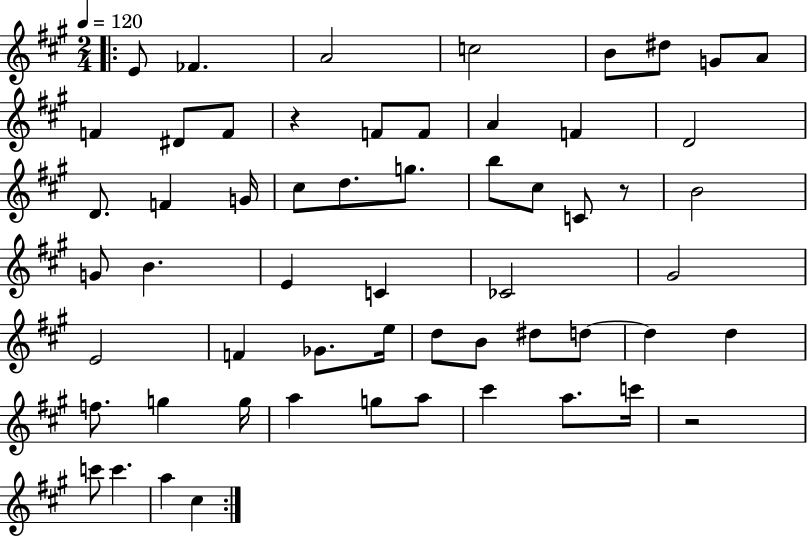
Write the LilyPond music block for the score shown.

{
  \clef treble
  \numericTimeSignature
  \time 2/4
  \key a \major
  \tempo 4 = 120
  \repeat volta 2 { \bar ".|:" e'8 fes'4. | a'2 | c''2 | b'8 dis''8 g'8 a'8 | \break f'4 dis'8 f'8 | r4 f'8 f'8 | a'4 f'4 | d'2 | \break d'8. f'4 g'16 | cis''8 d''8. g''8. | b''8 cis''8 c'8 r8 | b'2 | \break g'8 b'4. | e'4 c'4 | ces'2 | gis'2 | \break e'2 | f'4 ges'8. e''16 | d''8 b'8 dis''8 d''8~ | d''4 d''4 | \break f''8. g''4 g''16 | a''4 g''8 a''8 | cis'''4 a''8. c'''16 | r2 | \break c'''8 c'''4. | a''4 cis''4 | }
}